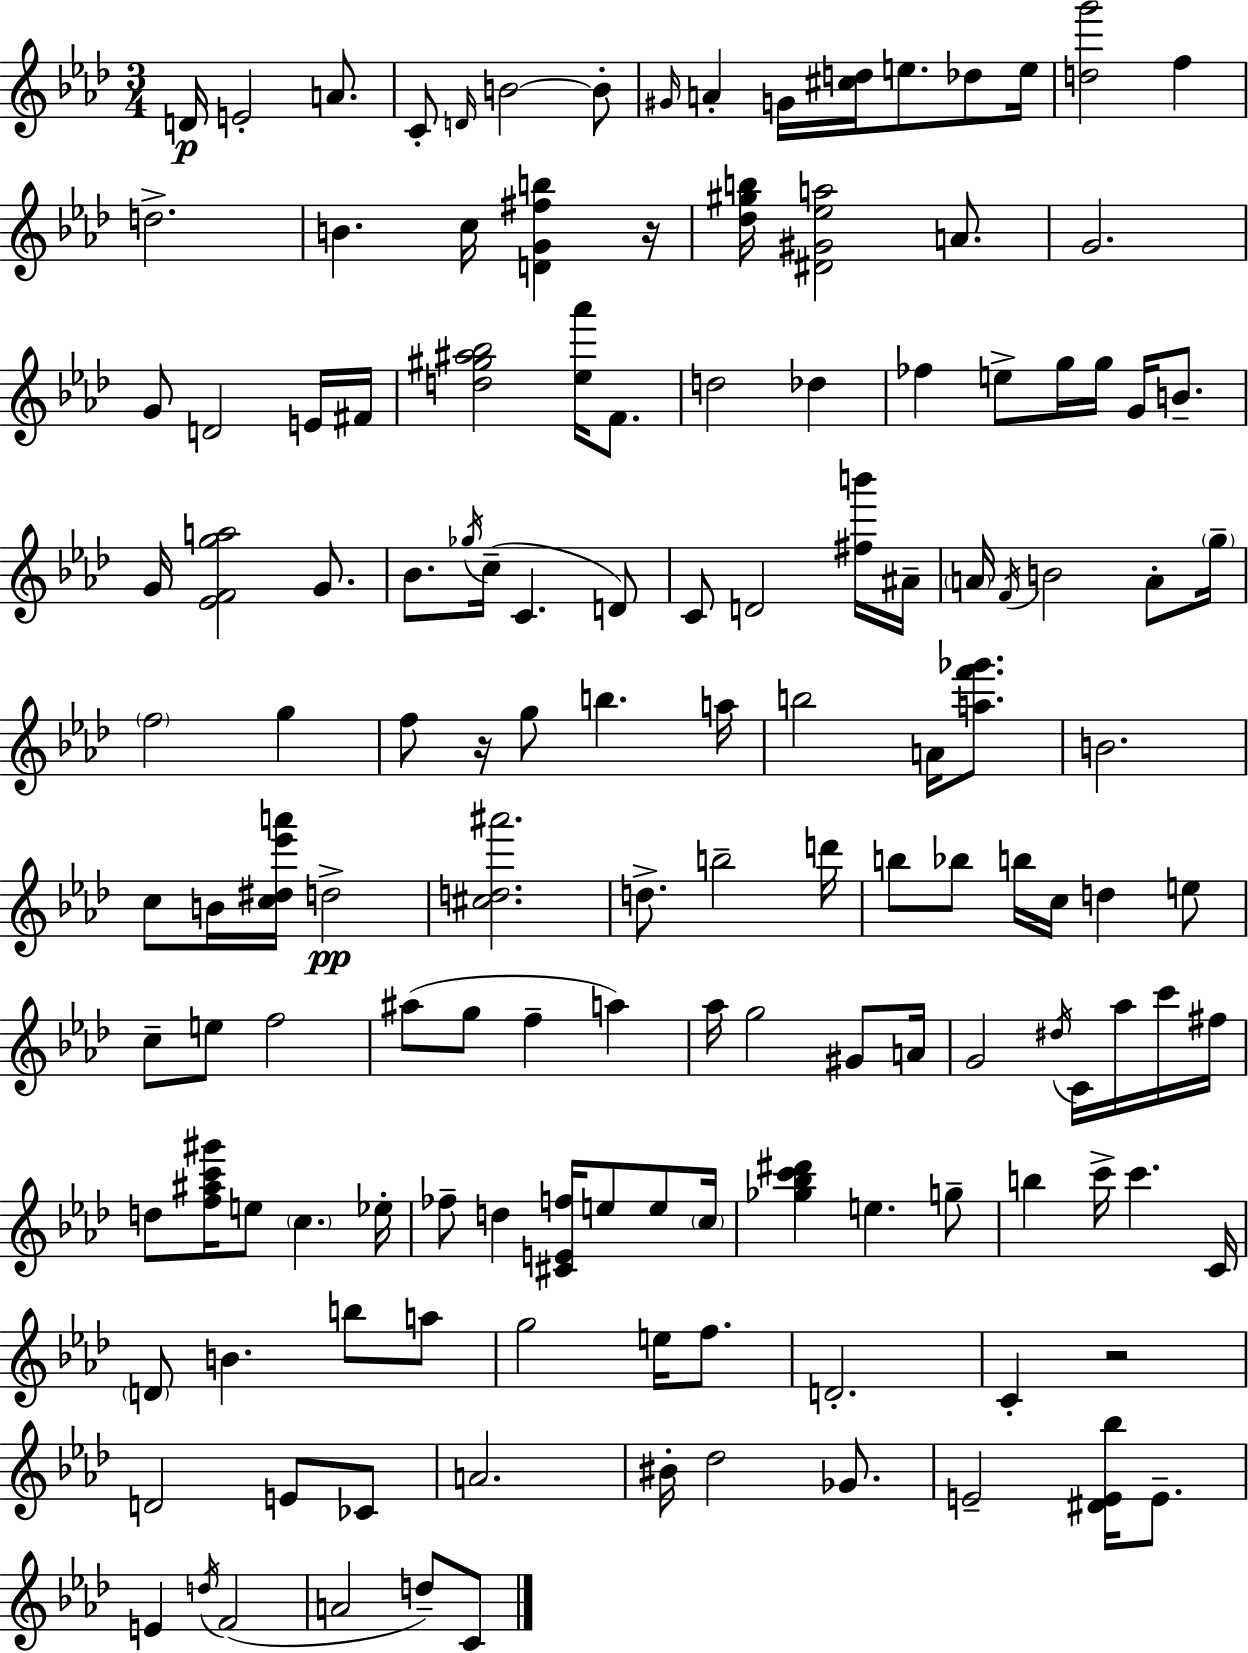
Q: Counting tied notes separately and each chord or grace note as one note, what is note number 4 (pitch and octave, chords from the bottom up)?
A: C4